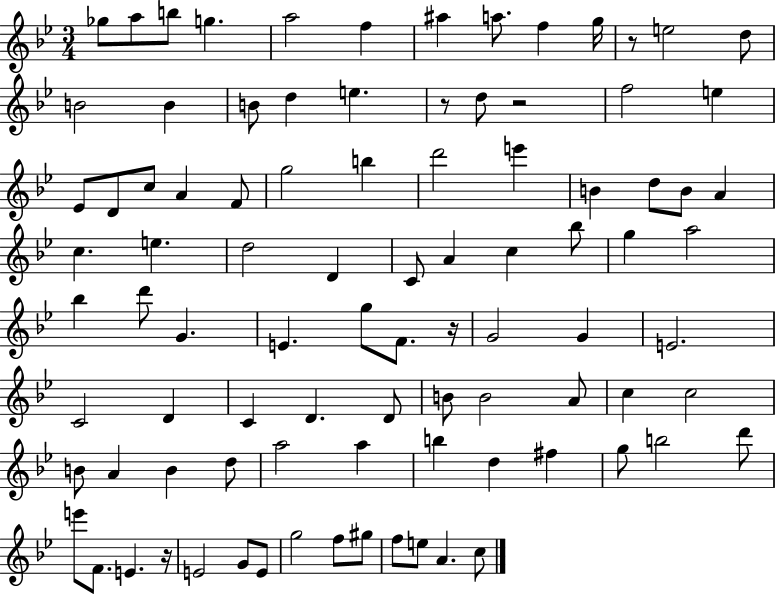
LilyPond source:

{
  \clef treble
  \numericTimeSignature
  \time 3/4
  \key bes \major
  ges''8 a''8 b''8 g''4. | a''2 f''4 | ais''4 a''8. f''4 g''16 | r8 e''2 d''8 | \break b'2 b'4 | b'8 d''4 e''4. | r8 d''8 r2 | f''2 e''4 | \break ees'8 d'8 c''8 a'4 f'8 | g''2 b''4 | d'''2 e'''4 | b'4 d''8 b'8 a'4 | \break c''4. e''4. | d''2 d'4 | c'8 a'4 c''4 bes''8 | g''4 a''2 | \break bes''4 d'''8 g'4. | e'4. g''8 f'8. r16 | g'2 g'4 | e'2. | \break c'2 d'4 | c'4 d'4. d'8 | b'8 b'2 a'8 | c''4 c''2 | \break b'8 a'4 b'4 d''8 | a''2 a''4 | b''4 d''4 fis''4 | g''8 b''2 d'''8 | \break e'''8 f'8. e'4. r16 | e'2 g'8 e'8 | g''2 f''8 gis''8 | f''8 e''8 a'4. c''8 | \break \bar "|."
}